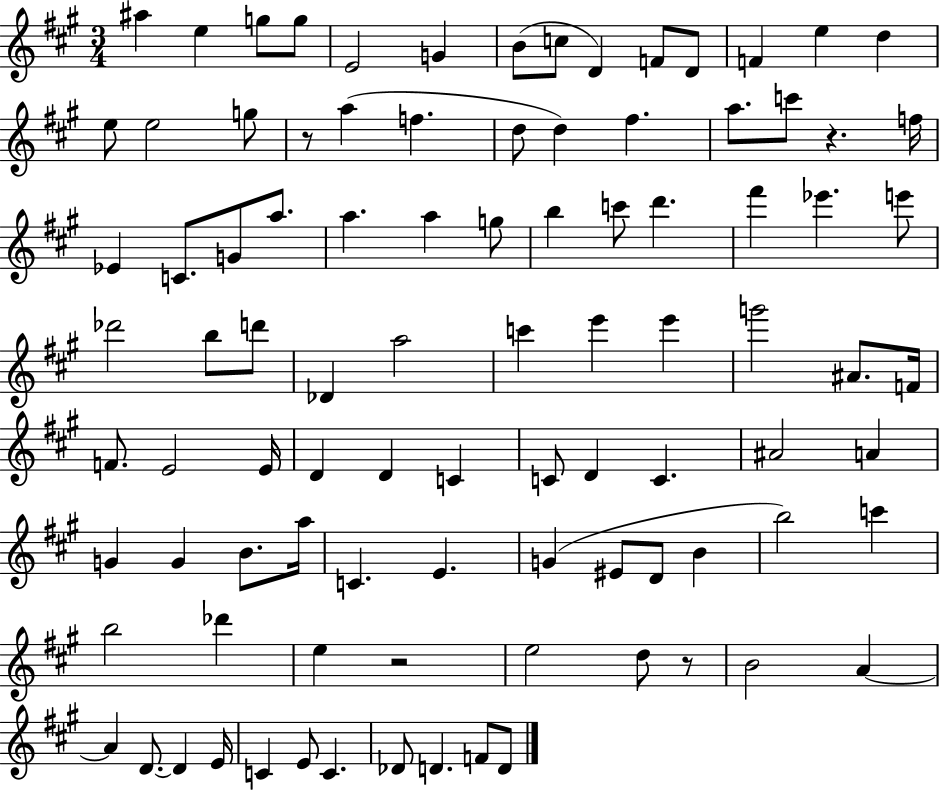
X:1
T:
M:3/4
L:1/8
K:A
^a2 e2 =g =g | E4 =G2 | (B =c D2) =F D | =F2 e2 d2 |
e e4 =g | z (a2 =f3 | d d2) f3 | a3/2 =c' z3 =f/2 |
_E2 =C3/2 =G a3/2 | a3 a2 =g | b2 =c' d'3 | f'2 _e'3 =e' |
_d'4 b =d' | _D2 a4 | =c'2 e'2 e'2 | =g'4 ^A3/2 =F/2 |
=F3/2 E4 E/2 | D2 D2 =C2 | =C D2 =C3 | ^A4 =A2 |
=G2 =G2 B3/2 a/2 | =C3 E3 | (=G2 ^E D B2 | b4) =c'2 |
b4 _d'2 | e2 z4 | e4 d z | B4 A2- |
A2 D3/2- D2 E/2 | =C2 E =C3 | _D =D3 =F =D |]